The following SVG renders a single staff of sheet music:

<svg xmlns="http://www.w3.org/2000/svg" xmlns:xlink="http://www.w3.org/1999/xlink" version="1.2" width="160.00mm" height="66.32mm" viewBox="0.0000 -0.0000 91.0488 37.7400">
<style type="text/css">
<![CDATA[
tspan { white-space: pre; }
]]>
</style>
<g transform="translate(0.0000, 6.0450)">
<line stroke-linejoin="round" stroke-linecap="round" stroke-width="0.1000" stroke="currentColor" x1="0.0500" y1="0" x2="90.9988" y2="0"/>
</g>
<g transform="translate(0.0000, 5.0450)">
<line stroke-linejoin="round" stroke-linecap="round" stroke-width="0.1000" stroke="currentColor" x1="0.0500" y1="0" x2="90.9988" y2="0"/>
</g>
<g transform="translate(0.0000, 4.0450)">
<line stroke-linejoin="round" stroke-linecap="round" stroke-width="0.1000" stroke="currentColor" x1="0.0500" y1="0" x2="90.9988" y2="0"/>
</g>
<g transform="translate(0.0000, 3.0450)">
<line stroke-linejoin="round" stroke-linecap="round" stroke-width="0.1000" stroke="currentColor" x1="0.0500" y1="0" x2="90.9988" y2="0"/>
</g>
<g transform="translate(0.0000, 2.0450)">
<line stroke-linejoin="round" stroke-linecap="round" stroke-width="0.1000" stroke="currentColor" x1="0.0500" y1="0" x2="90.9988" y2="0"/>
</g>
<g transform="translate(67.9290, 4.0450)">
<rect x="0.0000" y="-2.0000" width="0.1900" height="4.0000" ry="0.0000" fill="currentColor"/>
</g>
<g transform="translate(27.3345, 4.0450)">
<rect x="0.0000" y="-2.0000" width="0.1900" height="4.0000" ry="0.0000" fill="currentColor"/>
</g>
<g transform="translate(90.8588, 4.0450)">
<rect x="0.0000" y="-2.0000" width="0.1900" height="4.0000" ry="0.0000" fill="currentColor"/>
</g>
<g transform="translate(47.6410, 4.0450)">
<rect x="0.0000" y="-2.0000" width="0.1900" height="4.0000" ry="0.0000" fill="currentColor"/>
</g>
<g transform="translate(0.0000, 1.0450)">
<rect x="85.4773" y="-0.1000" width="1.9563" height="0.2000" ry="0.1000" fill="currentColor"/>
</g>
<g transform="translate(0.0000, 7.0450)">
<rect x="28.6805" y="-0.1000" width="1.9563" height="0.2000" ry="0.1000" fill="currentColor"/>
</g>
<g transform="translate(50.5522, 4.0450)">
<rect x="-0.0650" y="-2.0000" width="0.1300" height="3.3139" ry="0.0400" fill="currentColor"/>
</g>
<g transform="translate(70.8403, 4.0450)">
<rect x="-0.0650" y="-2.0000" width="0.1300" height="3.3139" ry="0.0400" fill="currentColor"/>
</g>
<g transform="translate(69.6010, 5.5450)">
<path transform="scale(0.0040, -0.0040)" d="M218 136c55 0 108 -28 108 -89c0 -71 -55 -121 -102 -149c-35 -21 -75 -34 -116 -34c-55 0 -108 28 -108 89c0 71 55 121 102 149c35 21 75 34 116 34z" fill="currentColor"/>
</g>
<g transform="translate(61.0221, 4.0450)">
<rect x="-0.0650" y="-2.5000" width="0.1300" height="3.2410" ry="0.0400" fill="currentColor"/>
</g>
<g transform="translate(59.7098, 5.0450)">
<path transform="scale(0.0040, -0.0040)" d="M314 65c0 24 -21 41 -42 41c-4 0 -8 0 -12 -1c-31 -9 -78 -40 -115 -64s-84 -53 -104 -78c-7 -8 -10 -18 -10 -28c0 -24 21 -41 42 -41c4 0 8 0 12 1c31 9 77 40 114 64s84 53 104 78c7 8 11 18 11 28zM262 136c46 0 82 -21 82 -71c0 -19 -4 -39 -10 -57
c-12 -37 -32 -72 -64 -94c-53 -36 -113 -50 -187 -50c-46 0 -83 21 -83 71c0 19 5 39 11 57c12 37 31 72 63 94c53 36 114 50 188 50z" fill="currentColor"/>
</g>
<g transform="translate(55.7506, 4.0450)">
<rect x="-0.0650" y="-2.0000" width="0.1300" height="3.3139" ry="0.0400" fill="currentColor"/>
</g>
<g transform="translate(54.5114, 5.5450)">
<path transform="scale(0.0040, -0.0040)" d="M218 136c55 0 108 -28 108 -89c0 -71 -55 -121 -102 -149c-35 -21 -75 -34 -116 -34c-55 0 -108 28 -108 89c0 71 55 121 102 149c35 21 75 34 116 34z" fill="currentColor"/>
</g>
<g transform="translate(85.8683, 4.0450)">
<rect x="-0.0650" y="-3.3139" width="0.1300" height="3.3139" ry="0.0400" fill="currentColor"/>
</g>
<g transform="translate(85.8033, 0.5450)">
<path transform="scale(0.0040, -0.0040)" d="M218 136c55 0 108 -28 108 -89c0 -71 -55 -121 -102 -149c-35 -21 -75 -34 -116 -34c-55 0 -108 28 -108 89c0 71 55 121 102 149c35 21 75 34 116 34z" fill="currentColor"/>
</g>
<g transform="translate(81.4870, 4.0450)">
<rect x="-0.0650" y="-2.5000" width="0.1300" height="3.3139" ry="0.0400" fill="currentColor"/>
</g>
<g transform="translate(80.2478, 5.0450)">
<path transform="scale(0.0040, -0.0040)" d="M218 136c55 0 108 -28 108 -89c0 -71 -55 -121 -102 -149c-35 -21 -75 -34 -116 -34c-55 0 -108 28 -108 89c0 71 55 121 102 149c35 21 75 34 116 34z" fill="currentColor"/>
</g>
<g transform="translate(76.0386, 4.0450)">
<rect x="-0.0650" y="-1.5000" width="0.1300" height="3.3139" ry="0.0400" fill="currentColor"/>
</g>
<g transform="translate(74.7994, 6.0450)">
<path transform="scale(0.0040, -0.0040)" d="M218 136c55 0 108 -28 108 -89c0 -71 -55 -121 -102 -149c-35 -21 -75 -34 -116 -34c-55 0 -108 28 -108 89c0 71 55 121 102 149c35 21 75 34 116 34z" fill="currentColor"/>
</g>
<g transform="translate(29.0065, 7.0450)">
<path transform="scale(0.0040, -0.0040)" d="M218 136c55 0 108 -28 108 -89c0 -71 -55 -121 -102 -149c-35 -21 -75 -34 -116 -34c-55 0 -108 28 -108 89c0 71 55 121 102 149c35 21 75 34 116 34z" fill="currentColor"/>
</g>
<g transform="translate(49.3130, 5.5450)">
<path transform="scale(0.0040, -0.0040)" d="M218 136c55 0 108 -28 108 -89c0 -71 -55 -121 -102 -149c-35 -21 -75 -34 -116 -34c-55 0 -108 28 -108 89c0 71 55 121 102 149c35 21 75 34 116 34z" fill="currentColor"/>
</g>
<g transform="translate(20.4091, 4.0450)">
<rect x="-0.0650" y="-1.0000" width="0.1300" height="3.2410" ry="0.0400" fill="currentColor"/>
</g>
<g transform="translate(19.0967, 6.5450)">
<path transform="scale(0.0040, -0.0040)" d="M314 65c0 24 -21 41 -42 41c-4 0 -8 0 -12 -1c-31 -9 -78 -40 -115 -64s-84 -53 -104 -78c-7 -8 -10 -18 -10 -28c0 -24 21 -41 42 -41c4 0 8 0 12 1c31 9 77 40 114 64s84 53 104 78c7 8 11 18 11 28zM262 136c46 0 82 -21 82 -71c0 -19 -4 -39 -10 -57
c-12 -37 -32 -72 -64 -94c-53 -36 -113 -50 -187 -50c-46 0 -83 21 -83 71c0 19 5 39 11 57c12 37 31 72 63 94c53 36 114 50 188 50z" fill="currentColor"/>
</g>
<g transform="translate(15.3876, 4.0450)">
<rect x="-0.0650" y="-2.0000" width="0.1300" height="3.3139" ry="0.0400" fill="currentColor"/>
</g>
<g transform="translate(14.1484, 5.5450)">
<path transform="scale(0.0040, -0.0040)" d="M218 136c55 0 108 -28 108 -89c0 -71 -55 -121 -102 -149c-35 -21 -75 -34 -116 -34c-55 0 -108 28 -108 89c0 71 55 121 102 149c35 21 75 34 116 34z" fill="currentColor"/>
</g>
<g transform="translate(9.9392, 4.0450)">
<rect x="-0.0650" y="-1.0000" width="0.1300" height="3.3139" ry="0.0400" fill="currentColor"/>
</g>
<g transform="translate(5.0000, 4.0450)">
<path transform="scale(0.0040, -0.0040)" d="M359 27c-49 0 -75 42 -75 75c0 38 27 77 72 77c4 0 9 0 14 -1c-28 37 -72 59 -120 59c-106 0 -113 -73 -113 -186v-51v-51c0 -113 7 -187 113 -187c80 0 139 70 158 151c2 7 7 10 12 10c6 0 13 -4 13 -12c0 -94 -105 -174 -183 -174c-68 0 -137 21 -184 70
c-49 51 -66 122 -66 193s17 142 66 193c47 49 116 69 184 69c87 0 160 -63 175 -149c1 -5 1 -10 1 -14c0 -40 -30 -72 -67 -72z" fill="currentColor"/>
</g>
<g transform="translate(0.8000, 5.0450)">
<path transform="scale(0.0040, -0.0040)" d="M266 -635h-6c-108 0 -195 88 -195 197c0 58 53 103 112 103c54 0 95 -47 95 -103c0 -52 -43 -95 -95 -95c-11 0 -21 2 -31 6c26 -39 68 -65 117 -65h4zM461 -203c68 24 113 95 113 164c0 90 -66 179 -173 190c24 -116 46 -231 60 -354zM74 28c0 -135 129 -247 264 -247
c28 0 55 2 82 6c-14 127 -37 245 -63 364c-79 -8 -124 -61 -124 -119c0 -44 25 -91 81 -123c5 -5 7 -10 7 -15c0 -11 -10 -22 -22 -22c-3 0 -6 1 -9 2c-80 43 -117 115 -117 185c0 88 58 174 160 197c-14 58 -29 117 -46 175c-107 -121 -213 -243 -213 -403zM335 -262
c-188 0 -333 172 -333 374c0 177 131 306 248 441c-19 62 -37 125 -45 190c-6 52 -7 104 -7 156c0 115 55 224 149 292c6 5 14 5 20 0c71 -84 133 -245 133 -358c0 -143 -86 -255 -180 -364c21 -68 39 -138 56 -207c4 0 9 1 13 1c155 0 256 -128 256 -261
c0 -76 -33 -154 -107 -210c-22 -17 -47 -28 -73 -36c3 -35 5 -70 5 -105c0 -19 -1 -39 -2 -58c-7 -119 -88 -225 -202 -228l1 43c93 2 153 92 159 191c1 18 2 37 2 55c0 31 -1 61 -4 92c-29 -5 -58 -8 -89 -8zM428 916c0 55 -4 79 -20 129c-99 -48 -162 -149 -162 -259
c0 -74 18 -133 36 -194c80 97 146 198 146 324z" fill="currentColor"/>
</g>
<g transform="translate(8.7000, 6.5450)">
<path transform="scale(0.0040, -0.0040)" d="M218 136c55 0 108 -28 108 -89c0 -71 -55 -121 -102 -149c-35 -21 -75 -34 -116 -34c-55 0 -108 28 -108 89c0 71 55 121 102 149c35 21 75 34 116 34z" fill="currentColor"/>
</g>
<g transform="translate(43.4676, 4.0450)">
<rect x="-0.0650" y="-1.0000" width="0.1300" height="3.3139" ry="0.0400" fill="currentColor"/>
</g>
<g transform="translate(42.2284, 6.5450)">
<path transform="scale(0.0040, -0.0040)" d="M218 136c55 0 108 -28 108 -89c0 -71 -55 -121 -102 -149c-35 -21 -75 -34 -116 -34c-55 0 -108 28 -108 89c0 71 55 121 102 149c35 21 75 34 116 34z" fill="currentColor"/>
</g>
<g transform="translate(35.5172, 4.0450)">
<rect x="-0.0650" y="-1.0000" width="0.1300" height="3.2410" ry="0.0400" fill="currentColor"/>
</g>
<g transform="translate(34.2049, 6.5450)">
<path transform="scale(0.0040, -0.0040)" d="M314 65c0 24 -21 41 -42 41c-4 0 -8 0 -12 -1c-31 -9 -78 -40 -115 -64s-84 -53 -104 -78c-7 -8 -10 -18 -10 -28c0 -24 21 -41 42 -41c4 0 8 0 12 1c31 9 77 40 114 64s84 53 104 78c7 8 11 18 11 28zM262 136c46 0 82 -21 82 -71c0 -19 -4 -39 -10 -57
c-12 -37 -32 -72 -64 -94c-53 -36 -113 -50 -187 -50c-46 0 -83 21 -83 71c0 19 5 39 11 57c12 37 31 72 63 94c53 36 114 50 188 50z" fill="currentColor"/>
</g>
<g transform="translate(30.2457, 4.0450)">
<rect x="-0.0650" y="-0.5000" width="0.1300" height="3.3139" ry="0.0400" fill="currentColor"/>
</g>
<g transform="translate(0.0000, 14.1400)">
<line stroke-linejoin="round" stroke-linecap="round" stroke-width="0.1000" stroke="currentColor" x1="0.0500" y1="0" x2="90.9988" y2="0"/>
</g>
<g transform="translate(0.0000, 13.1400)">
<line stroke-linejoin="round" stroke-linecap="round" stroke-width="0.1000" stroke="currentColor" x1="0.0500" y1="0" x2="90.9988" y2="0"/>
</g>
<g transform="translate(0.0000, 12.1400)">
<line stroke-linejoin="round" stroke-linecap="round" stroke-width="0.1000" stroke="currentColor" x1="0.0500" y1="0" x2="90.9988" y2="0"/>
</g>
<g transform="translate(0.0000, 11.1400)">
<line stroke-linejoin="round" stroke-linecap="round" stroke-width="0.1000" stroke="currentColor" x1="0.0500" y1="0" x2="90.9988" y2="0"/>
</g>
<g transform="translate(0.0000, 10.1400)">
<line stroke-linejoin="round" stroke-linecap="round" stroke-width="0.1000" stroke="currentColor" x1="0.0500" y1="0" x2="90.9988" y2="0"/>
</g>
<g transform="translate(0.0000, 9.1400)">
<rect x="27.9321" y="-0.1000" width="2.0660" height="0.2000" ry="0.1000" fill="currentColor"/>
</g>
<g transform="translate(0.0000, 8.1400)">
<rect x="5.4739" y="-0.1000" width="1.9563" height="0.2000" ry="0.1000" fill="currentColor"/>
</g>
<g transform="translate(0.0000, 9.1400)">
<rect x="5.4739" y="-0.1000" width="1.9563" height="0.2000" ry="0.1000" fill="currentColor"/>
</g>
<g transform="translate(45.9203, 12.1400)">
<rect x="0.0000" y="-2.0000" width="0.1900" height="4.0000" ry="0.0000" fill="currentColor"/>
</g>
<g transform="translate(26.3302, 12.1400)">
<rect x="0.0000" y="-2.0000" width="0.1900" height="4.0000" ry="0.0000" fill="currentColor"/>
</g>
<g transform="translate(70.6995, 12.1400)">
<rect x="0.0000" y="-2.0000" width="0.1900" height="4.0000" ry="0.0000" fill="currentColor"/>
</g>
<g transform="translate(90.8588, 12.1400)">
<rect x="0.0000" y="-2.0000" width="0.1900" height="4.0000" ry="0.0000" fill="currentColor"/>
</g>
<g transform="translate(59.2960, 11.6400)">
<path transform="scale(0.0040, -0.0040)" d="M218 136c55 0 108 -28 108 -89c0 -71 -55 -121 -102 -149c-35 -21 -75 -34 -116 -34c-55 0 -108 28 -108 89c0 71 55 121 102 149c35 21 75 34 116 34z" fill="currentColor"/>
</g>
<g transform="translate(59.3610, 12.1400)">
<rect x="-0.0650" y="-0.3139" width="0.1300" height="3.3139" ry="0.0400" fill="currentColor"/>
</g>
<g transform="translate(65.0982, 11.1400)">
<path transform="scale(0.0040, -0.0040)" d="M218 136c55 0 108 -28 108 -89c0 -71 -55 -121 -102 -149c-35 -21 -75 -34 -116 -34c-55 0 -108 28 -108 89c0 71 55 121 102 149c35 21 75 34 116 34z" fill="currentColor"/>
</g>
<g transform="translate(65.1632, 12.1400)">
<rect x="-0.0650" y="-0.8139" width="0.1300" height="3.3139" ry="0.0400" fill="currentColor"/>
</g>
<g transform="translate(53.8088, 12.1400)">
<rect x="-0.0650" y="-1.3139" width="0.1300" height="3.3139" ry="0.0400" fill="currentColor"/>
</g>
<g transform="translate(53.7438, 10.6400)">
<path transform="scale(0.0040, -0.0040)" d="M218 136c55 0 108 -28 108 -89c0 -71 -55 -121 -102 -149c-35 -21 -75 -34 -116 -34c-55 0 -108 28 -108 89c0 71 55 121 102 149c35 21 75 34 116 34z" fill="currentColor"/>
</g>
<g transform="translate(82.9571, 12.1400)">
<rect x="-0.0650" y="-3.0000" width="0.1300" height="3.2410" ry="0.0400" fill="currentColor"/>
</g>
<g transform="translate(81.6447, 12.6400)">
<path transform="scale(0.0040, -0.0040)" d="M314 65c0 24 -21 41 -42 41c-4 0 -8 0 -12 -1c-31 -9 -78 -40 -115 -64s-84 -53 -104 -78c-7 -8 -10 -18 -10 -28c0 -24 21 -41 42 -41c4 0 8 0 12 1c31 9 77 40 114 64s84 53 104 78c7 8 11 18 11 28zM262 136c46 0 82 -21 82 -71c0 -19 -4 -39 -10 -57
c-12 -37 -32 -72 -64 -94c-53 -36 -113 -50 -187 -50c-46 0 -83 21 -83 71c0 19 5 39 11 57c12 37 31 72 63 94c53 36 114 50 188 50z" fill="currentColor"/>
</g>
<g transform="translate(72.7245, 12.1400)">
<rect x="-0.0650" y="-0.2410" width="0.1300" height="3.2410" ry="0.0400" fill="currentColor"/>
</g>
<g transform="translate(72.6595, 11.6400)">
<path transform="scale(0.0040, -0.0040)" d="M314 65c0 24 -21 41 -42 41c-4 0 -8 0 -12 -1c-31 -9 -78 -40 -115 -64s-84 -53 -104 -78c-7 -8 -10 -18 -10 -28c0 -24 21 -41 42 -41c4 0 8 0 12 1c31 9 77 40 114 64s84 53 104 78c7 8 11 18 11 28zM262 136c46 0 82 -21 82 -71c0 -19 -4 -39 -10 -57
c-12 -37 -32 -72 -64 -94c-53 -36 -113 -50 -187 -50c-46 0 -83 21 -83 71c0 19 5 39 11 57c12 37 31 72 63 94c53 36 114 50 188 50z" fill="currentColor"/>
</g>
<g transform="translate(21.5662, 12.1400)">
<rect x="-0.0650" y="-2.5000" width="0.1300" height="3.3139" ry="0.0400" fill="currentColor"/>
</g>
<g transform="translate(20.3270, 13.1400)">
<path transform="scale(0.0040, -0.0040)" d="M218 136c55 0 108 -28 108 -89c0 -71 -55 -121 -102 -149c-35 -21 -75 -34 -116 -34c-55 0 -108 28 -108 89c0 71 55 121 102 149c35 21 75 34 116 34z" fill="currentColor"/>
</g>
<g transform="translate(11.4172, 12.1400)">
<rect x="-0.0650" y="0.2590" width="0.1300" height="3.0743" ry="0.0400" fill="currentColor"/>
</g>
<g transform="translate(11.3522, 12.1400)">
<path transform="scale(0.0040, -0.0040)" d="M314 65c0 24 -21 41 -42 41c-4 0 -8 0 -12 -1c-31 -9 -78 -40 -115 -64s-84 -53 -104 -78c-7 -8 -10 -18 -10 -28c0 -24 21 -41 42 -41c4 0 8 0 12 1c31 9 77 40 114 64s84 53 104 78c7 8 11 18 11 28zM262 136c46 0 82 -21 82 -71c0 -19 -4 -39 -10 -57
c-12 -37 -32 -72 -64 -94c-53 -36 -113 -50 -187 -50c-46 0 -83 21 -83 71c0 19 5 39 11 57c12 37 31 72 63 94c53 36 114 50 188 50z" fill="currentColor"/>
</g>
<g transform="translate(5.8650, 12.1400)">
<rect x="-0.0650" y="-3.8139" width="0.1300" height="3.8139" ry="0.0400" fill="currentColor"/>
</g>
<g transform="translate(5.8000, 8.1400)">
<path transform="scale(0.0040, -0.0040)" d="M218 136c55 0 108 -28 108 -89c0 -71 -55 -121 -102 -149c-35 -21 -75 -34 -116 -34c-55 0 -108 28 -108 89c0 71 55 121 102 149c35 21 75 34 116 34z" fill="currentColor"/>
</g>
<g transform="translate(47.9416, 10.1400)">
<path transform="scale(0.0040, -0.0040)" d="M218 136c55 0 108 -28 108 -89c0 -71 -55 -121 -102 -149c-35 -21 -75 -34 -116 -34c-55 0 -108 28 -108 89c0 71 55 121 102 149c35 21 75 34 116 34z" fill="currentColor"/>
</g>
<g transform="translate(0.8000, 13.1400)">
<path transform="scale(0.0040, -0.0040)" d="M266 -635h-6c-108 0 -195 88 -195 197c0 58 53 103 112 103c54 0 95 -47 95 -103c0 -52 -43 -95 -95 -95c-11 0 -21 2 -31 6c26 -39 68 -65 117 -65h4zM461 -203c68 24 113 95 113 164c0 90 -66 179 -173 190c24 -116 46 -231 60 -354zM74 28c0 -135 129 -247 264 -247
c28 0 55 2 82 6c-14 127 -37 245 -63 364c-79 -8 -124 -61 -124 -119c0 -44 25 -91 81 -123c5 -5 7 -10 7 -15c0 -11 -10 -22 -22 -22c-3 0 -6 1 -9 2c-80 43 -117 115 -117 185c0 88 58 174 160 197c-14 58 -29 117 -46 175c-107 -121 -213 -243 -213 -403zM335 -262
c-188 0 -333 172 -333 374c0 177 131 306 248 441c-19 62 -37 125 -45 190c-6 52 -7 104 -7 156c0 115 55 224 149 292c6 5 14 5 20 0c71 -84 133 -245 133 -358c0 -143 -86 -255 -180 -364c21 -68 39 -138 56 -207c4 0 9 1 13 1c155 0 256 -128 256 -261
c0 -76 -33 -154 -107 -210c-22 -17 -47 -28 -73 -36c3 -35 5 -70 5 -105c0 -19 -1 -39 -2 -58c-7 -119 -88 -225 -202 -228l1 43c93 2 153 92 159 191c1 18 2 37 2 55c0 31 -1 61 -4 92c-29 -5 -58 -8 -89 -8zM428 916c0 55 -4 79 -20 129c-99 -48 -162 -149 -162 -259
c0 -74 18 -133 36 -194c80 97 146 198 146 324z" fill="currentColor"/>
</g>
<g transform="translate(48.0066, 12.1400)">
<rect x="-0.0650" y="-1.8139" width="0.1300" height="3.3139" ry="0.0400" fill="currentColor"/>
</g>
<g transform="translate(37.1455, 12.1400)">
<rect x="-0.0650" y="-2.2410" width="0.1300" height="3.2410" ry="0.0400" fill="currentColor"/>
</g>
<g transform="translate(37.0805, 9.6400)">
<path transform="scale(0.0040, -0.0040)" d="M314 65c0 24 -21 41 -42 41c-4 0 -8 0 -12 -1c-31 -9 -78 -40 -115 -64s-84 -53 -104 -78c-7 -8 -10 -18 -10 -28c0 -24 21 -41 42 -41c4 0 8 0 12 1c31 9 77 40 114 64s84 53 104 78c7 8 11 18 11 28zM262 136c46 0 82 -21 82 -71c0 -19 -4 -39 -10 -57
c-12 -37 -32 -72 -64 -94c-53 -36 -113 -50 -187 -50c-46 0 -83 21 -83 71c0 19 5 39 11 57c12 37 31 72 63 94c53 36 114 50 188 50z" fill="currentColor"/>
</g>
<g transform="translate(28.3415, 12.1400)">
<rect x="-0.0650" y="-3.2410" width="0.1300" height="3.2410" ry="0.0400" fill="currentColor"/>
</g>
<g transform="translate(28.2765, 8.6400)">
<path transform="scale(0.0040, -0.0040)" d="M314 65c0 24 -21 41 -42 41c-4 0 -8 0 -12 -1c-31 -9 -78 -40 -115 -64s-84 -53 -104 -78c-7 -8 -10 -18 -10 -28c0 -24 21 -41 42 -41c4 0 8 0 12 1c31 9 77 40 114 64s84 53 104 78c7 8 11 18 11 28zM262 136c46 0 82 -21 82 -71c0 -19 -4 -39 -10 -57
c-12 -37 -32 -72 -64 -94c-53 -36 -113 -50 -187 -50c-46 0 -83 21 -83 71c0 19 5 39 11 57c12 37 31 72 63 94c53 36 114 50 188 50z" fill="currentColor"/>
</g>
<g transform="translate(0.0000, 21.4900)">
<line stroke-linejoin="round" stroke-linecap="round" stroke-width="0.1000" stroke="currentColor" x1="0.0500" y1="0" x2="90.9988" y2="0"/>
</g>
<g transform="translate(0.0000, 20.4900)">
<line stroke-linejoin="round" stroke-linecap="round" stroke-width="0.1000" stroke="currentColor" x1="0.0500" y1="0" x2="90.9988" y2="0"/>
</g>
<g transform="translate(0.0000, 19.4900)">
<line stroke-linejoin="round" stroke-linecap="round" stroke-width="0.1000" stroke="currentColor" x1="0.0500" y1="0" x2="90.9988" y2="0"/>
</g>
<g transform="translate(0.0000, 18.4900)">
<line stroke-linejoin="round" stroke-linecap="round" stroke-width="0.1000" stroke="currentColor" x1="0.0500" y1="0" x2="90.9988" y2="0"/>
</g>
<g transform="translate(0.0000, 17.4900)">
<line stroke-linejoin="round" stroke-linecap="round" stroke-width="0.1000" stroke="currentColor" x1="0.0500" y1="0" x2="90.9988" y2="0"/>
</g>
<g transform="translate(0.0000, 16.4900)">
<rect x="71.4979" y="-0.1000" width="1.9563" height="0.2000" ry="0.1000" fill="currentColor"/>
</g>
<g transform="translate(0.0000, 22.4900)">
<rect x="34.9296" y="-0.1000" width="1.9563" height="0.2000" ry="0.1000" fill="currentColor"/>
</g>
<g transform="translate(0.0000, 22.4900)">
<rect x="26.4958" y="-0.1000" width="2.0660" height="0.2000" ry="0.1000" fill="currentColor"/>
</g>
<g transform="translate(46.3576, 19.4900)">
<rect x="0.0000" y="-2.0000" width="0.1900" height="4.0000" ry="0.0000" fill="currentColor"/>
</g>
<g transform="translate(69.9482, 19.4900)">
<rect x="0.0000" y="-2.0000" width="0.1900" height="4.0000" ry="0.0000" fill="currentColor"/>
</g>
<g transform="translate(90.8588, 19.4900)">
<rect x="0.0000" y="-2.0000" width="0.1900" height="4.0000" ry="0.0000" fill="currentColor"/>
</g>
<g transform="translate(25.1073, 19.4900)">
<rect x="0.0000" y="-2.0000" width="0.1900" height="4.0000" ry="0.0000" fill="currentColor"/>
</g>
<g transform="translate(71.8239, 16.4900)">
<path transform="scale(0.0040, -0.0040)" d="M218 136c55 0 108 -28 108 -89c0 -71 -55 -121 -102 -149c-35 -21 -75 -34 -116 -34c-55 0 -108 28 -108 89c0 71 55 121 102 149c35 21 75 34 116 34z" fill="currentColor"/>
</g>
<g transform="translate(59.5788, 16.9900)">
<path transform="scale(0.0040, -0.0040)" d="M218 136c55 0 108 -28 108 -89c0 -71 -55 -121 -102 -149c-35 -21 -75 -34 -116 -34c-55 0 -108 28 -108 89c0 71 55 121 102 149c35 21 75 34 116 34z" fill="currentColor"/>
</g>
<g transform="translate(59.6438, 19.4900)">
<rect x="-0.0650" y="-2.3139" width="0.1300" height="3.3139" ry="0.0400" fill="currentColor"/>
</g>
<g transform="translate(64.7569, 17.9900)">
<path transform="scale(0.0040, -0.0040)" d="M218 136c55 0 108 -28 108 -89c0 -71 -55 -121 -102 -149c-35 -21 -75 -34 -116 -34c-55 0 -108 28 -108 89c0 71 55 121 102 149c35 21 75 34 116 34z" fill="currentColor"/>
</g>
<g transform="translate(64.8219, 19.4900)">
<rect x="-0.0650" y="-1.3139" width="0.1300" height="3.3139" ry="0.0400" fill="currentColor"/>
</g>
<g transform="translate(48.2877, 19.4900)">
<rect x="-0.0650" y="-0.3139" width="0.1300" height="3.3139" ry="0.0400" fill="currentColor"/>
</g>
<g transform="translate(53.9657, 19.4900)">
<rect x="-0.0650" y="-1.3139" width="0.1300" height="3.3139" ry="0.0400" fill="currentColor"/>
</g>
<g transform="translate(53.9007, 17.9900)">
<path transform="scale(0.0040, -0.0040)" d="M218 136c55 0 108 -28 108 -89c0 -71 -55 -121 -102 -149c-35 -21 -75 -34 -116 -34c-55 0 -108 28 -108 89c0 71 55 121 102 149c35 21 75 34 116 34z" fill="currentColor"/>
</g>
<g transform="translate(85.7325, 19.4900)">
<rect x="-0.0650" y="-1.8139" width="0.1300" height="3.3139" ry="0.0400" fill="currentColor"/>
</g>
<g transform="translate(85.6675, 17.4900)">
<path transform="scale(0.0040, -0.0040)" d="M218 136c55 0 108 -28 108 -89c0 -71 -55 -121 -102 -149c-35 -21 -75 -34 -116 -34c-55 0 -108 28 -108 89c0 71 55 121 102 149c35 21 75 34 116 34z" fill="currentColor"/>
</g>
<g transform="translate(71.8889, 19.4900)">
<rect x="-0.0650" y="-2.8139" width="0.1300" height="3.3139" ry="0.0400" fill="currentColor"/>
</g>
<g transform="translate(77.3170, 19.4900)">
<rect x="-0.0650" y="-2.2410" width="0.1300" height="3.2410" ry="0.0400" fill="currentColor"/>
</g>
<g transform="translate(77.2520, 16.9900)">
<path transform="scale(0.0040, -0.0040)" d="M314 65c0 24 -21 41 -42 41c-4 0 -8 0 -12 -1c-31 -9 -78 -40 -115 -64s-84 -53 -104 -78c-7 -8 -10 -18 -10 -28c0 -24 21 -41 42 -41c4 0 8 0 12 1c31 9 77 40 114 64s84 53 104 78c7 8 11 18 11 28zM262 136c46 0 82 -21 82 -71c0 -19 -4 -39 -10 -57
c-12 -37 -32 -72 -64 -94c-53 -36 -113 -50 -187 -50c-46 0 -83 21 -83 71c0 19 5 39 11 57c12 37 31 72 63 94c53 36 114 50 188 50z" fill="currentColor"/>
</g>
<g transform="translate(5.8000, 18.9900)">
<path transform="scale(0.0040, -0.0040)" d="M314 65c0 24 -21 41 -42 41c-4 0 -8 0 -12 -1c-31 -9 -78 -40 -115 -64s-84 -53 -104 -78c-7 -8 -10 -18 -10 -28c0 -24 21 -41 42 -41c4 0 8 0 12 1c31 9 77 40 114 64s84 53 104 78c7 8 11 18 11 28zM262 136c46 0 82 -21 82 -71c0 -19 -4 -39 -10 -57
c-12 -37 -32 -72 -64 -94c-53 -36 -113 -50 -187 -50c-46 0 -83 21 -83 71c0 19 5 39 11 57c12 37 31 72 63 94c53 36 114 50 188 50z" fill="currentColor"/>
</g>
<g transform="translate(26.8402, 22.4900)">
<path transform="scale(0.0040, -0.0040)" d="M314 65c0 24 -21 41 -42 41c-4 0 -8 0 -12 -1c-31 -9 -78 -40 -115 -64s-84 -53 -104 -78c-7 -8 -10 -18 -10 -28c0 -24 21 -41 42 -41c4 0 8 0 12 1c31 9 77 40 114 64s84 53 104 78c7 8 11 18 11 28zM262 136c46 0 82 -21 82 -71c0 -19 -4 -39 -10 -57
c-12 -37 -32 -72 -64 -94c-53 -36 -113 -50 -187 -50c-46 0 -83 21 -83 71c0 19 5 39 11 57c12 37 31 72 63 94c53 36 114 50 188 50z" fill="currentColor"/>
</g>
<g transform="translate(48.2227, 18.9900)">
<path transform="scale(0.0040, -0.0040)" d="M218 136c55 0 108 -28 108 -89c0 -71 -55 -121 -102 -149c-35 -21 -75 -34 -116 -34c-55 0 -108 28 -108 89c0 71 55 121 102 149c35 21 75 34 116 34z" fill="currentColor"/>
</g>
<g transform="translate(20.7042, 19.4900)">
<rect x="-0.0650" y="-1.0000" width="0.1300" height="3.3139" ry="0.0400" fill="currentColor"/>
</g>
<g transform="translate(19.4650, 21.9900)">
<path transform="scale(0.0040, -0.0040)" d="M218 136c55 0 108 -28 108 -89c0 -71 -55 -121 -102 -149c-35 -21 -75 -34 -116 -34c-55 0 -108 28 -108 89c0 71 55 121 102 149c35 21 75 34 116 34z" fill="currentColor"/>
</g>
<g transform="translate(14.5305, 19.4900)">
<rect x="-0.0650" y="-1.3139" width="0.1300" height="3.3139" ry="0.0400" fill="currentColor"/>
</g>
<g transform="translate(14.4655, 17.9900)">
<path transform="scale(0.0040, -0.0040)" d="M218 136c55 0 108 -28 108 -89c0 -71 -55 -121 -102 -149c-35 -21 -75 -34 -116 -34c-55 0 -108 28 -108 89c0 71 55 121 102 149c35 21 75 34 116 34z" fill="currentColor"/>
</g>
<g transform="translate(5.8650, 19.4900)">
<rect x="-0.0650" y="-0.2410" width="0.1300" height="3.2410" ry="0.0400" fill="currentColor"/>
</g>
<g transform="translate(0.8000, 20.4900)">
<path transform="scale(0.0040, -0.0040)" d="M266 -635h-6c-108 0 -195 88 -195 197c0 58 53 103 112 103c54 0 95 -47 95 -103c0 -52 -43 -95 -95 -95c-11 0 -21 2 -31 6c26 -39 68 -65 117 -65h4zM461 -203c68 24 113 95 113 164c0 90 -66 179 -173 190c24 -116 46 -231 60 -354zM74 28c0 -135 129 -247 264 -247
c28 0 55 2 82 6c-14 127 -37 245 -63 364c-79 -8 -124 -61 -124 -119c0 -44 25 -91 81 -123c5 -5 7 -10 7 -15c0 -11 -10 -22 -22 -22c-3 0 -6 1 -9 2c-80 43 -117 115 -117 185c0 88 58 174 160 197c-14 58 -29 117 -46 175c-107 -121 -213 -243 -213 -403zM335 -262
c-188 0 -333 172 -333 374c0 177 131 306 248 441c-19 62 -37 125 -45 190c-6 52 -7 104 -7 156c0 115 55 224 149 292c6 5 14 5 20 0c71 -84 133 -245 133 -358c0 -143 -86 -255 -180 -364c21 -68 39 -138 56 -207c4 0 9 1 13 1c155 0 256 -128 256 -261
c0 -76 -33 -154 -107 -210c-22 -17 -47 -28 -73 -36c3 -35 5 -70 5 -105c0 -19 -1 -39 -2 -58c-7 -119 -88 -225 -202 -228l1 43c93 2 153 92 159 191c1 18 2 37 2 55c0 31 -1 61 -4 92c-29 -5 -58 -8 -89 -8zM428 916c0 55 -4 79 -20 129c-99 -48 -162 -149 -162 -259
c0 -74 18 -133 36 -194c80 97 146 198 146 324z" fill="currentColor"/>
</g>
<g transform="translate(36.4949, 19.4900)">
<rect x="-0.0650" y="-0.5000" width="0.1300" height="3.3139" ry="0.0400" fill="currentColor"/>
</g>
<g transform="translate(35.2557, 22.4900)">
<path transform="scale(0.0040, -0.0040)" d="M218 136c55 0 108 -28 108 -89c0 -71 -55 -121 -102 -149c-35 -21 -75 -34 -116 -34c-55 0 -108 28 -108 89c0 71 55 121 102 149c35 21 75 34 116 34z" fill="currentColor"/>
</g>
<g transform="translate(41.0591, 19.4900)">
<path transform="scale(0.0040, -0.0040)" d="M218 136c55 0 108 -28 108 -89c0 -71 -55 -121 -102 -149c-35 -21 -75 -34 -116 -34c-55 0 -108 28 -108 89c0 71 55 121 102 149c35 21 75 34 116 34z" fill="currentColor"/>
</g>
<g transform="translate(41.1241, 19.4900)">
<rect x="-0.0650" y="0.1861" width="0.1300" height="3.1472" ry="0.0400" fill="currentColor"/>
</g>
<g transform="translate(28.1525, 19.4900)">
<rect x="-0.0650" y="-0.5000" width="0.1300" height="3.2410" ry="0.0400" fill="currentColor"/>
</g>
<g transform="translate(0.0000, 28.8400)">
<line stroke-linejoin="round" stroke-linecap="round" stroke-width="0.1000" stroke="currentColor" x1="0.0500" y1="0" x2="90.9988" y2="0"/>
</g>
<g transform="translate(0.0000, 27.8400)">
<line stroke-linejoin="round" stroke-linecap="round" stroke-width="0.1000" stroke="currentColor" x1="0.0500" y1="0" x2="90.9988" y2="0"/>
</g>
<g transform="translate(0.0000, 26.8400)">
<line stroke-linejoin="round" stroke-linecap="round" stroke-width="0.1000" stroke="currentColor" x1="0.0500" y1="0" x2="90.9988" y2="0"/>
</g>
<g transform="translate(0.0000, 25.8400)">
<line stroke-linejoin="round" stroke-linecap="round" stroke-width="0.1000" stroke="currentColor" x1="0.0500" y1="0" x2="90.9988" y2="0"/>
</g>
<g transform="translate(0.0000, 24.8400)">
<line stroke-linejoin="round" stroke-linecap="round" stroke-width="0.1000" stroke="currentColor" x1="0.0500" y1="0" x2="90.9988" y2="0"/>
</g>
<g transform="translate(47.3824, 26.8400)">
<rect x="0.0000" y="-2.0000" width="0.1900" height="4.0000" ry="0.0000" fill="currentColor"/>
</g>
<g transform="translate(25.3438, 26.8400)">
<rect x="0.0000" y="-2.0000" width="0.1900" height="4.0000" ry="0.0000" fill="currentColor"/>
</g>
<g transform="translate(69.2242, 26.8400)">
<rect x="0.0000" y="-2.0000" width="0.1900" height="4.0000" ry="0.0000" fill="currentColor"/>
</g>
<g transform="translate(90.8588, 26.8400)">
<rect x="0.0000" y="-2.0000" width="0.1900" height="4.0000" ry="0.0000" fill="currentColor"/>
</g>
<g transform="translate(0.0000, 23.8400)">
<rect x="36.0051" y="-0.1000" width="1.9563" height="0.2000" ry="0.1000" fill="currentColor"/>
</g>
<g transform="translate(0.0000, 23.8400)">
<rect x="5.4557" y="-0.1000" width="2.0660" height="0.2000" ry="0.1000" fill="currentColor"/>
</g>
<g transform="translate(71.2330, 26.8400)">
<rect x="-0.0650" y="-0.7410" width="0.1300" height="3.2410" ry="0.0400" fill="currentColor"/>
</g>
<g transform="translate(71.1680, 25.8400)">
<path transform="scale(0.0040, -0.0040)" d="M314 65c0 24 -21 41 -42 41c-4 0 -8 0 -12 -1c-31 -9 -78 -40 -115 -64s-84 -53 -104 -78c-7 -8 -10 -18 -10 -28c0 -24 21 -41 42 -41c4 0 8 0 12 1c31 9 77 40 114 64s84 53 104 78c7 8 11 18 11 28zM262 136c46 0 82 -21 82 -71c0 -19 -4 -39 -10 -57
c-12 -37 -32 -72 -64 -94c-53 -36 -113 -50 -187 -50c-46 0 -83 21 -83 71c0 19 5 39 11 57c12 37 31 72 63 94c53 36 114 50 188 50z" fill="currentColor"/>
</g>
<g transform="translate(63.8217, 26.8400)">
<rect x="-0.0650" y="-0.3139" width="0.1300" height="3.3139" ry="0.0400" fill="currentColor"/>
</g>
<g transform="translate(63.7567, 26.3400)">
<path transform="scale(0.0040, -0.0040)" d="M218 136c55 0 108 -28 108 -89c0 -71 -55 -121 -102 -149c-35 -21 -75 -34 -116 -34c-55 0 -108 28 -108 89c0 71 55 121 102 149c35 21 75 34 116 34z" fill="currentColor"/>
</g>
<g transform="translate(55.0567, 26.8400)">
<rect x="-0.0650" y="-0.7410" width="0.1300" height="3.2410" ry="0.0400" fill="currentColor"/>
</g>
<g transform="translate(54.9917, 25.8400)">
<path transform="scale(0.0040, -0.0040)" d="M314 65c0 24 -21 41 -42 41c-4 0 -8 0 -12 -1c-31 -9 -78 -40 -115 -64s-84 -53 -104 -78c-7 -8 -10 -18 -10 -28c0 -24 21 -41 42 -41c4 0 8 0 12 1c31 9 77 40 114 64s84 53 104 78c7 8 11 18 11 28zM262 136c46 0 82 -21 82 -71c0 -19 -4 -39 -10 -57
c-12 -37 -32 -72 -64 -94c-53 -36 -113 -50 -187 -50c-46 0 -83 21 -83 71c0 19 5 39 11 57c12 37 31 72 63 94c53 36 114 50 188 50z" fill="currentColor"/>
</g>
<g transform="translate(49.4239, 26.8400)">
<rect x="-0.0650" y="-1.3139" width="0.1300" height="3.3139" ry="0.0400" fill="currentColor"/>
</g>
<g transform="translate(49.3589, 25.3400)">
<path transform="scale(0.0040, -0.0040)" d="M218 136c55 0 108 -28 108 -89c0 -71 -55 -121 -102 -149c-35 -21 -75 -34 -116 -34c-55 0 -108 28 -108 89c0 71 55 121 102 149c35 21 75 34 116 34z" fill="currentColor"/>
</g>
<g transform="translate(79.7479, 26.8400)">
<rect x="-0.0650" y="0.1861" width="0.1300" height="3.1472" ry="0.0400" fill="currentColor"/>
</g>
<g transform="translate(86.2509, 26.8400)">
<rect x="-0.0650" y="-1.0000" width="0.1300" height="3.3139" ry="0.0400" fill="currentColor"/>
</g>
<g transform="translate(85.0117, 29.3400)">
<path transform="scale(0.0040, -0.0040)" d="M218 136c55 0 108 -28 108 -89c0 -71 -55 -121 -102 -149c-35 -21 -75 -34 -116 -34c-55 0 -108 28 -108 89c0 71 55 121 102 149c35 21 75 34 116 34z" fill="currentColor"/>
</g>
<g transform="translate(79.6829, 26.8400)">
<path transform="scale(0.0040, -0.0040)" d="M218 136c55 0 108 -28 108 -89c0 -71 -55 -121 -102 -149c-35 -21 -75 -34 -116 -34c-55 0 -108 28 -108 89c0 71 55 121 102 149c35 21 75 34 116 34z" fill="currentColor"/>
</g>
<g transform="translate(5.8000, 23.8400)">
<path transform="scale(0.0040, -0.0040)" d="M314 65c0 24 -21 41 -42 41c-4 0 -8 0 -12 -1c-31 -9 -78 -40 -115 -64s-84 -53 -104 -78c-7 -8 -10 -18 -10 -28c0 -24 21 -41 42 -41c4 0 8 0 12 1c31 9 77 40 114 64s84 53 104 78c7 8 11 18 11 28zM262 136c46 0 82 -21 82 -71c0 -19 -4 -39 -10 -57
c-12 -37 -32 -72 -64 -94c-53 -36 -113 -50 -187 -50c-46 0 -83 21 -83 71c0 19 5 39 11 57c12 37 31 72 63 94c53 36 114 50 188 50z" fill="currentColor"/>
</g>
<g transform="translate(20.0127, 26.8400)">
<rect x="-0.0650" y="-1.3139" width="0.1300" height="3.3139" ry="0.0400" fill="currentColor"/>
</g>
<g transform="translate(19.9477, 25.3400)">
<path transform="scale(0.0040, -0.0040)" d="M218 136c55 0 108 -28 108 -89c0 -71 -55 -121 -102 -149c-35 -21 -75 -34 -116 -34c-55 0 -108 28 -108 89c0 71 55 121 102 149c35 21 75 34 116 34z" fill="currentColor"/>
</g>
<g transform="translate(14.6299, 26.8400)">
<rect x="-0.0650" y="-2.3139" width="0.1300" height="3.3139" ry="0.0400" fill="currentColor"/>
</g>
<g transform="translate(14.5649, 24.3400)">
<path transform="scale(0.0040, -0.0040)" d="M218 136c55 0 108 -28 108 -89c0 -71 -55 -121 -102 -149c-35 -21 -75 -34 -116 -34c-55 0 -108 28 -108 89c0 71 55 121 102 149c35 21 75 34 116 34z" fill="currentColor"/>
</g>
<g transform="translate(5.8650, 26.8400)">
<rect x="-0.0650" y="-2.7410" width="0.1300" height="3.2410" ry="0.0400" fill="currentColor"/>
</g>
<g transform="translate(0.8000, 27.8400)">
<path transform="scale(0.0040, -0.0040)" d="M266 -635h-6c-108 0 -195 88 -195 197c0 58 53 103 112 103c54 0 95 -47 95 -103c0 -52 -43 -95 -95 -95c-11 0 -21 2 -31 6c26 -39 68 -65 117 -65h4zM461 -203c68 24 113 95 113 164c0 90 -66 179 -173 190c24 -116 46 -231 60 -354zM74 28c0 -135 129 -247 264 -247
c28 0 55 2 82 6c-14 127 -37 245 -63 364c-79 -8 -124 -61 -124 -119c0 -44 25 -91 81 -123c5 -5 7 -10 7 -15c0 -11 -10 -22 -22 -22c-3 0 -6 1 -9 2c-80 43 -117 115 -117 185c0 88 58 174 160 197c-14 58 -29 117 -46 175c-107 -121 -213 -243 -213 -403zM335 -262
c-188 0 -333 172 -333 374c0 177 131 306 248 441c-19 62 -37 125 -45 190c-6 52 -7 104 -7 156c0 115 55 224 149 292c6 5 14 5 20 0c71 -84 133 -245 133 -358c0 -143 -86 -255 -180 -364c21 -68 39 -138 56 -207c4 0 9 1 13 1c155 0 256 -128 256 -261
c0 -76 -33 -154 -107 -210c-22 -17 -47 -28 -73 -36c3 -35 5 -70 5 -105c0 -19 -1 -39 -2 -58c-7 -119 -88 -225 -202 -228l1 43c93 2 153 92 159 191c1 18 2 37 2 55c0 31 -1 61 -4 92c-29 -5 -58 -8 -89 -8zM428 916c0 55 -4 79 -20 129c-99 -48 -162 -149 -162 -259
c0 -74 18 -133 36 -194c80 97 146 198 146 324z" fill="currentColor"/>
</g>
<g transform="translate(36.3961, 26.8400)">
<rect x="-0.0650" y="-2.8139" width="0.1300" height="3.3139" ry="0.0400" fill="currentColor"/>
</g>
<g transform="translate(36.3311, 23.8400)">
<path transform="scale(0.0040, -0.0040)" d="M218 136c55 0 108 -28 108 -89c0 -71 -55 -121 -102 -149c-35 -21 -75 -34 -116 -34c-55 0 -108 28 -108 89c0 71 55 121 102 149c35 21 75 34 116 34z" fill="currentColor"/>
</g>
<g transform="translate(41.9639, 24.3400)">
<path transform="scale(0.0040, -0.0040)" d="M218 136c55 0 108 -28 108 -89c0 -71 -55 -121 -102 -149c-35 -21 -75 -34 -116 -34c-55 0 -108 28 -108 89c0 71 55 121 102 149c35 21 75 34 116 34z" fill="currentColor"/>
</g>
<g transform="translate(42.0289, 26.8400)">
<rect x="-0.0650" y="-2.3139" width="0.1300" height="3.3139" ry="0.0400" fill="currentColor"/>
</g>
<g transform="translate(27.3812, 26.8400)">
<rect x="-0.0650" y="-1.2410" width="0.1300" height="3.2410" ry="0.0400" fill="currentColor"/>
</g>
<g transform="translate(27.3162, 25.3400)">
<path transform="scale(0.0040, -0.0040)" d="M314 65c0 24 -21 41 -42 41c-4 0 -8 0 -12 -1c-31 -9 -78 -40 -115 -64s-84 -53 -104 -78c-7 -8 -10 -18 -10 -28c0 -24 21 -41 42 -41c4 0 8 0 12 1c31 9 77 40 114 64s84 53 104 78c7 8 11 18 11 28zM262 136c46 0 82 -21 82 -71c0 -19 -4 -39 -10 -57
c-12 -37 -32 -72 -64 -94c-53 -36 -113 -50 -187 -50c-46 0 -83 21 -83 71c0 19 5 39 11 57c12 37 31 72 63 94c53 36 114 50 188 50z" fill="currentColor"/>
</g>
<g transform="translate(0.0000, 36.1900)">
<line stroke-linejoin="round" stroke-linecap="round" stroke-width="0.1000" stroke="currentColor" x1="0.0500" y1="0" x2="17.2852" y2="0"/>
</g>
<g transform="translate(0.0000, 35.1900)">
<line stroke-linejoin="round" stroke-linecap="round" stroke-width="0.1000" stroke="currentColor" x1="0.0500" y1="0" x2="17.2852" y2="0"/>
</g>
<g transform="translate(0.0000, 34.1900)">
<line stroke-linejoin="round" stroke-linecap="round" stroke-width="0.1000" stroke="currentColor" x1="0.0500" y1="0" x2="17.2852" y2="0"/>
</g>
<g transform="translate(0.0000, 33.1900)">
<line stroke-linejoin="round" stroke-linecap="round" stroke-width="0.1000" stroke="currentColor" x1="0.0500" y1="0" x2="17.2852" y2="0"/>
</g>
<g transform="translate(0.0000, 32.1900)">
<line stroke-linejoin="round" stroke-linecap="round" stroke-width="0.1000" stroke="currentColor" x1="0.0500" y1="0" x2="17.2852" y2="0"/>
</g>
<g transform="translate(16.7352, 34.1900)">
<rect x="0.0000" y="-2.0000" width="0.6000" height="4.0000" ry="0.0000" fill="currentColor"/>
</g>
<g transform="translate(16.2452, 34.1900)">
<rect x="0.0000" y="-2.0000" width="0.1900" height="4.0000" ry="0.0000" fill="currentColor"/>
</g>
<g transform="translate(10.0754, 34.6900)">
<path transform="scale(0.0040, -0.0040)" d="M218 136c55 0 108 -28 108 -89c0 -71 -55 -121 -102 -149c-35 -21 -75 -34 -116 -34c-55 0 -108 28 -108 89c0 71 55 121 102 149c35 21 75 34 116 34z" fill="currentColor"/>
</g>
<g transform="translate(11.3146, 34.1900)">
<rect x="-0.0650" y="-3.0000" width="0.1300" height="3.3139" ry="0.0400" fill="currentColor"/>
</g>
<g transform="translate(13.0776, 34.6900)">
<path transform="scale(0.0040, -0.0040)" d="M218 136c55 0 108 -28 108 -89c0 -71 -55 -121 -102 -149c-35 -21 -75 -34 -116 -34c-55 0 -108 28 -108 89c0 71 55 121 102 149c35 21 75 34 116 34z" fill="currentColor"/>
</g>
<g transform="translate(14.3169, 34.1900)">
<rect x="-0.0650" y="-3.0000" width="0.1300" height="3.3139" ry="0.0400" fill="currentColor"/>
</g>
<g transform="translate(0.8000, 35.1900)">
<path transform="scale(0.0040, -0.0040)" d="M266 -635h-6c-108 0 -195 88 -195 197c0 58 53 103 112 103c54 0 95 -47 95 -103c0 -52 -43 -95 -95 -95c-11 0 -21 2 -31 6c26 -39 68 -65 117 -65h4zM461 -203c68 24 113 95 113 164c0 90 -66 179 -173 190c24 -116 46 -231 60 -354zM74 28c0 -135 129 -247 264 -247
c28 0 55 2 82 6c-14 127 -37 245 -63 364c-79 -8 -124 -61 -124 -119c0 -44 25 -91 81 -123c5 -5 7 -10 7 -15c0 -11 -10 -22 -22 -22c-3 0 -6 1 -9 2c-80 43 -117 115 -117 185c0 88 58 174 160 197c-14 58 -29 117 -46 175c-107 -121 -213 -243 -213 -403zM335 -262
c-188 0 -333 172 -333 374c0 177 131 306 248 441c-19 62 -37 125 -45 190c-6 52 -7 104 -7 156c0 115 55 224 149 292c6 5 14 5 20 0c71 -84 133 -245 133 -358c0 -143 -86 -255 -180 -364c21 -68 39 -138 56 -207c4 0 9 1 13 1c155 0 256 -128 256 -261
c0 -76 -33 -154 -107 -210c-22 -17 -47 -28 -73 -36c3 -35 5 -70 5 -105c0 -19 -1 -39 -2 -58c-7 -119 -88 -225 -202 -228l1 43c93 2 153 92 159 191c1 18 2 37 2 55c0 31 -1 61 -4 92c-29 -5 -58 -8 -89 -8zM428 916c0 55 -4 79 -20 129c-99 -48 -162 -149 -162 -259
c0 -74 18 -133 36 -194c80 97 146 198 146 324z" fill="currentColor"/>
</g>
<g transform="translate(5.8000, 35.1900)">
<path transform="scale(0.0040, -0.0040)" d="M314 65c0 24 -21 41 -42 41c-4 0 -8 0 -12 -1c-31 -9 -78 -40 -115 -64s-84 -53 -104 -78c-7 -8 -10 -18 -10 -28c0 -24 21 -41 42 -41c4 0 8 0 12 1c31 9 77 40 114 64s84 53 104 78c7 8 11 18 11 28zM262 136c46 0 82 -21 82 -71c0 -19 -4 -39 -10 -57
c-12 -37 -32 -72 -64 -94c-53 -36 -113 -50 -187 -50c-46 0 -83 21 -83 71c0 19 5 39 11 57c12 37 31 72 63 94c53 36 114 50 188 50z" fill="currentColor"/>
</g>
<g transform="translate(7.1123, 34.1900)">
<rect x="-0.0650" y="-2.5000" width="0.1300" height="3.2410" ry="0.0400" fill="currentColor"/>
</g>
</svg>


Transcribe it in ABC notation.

X:1
T:
M:C
L:1/8
K:C
D2 F2 D4 | C2 D4 D2 | F2 F2 G4 | F2 E2 G2 b2 |
c'2 B4 G2 | b4 g4 | f2 e2 c2 d2 | c4 A4 |
c4 e2 D2 | C4 C2 B2 | c2 e2 g2 e2 | a2 g4 f2 |
a4 g2 e2 | e4 a2 g2 | e2 d4 c2 | d4 B2 D2 |
G4 A2 A2 |]